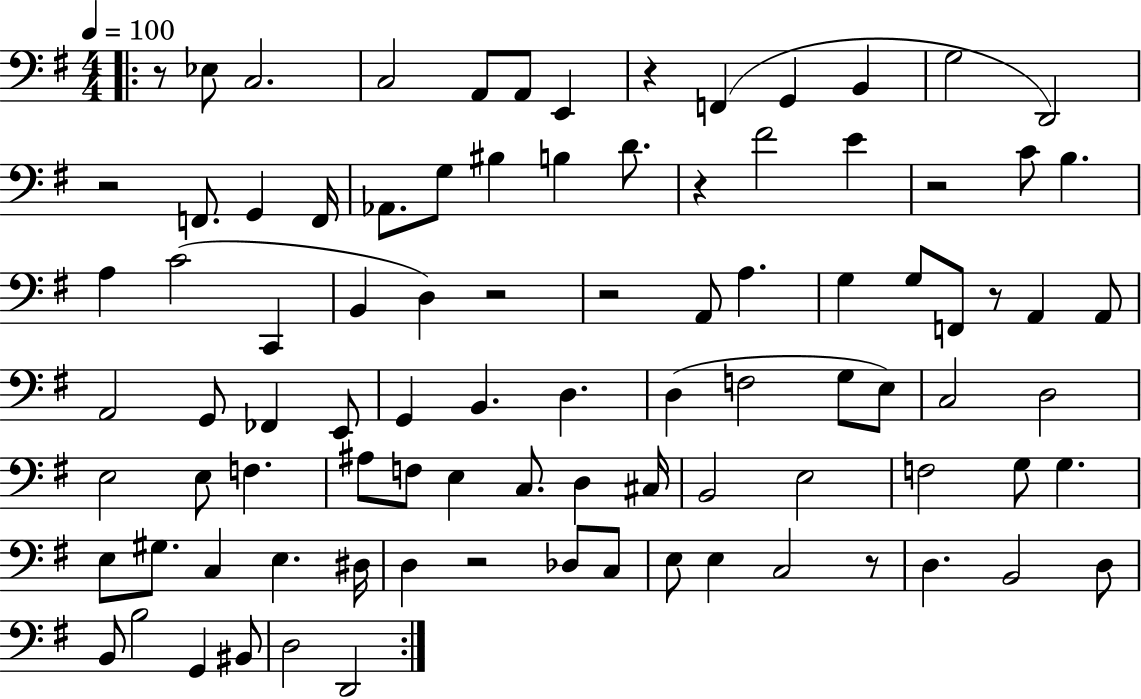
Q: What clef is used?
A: bass